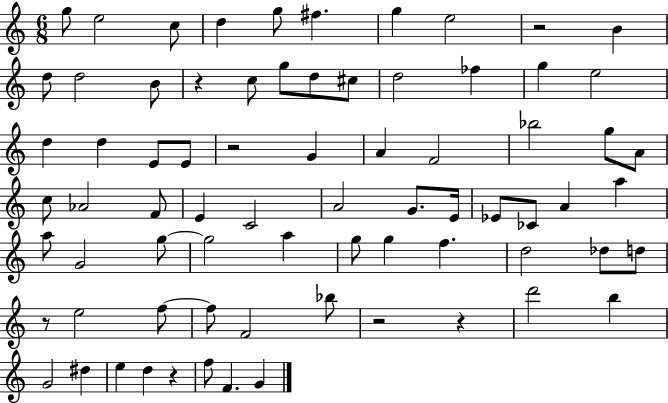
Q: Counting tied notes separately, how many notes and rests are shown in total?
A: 74